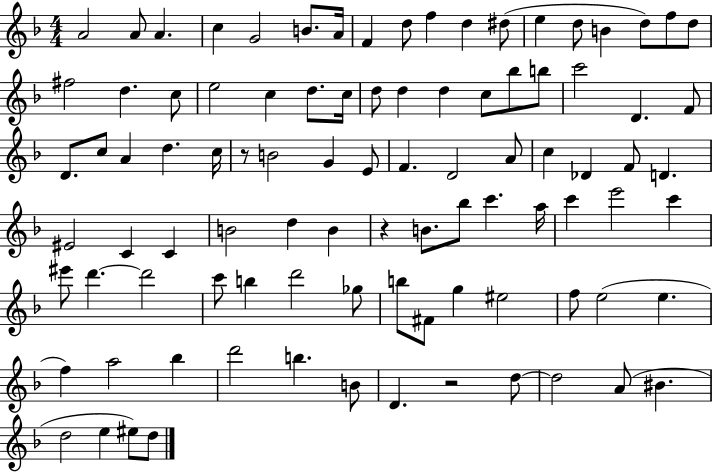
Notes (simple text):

A4/h A4/e A4/q. C5/q G4/h B4/e. A4/s F4/q D5/e F5/q D5/q D#5/e E5/q D5/e B4/q D5/e F5/e D5/e F#5/h D5/q. C5/e E5/h C5/q D5/e. C5/s D5/e D5/q D5/q C5/e Bb5/e B5/e C6/h D4/q. F4/e D4/e. C5/e A4/q D5/q. C5/s R/e B4/h G4/q E4/e F4/q. D4/h A4/e C5/q Db4/q F4/e D4/q. E#4/h C4/q C4/q B4/h D5/q B4/q R/q B4/e. Bb5/e C6/q. A5/s C6/q E6/h C6/q E#6/e D6/q. D6/h C6/e B5/q D6/h Gb5/e B5/e F#4/e G5/q E#5/h F5/e E5/h E5/q. F5/q A5/h Bb5/q D6/h B5/q. B4/e D4/q. R/h D5/e D5/h A4/e B#4/q. D5/h E5/q E#5/e D5/e